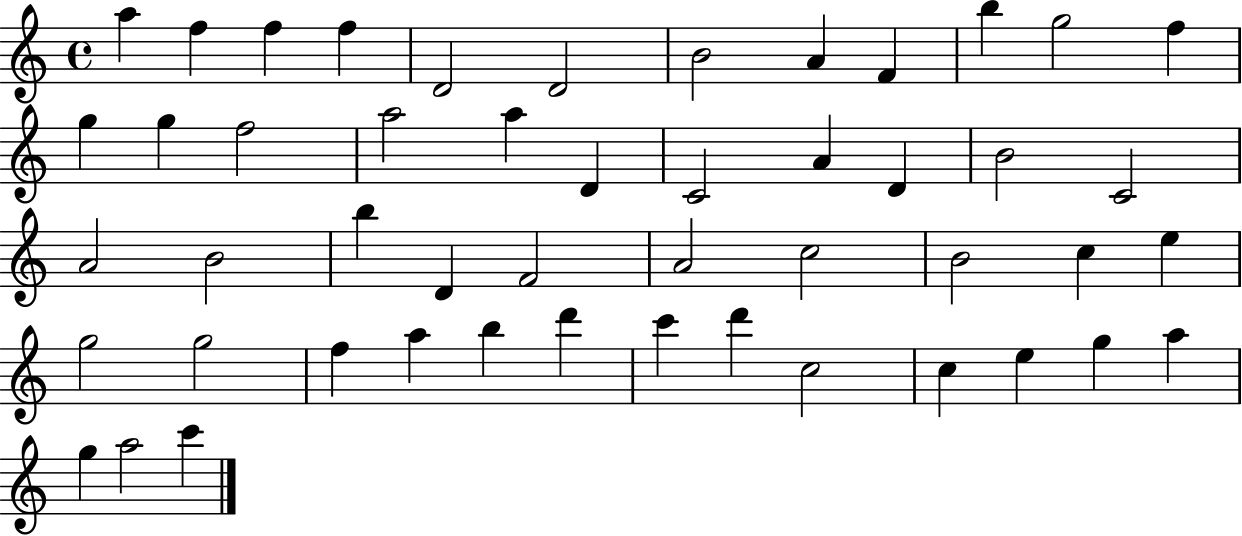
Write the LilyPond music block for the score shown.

{
  \clef treble
  \time 4/4
  \defaultTimeSignature
  \key c \major
  a''4 f''4 f''4 f''4 | d'2 d'2 | b'2 a'4 f'4 | b''4 g''2 f''4 | \break g''4 g''4 f''2 | a''2 a''4 d'4 | c'2 a'4 d'4 | b'2 c'2 | \break a'2 b'2 | b''4 d'4 f'2 | a'2 c''2 | b'2 c''4 e''4 | \break g''2 g''2 | f''4 a''4 b''4 d'''4 | c'''4 d'''4 c''2 | c''4 e''4 g''4 a''4 | \break g''4 a''2 c'''4 | \bar "|."
}